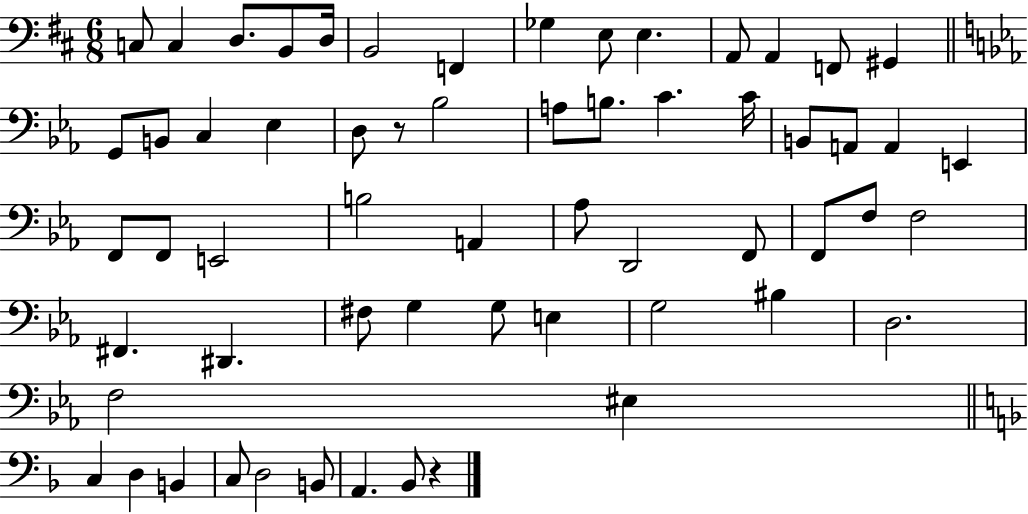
X:1
T:
M:6/8
L:1/8
K:D clef=bass
=C, =C,2 D,3/2 B,, D,/2 | B,,4 =F,,2 | _G,2 E, E,3 | A,, A,,2 =F,, ^G,,2 ||
K:Eb clef=bass
G,, =B,, C,2 E,2 | D, z B,4 | =A, =B,3/2 C3 C/2 | =B,, =A,, =A,,2 =E,,2 |
F,, F,, =E,,4 | =B,4 =A,,2 | A, D,,4 F,, | F,, F, F,4 |
^F,,3 ^D,,3 | ^F, G,2 G, =E,2 | G,4 ^B,2 | D,6 |
F,4 ^E,2 ||
K:F clef=bass
C,2 D,2 =B,,2 | C, D,4 =B,, | A,,3 B,, z2 |]